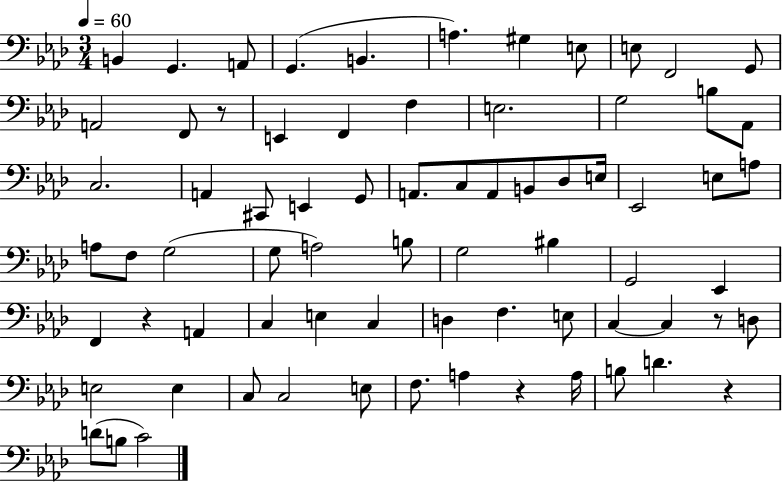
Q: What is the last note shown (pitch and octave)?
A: C4